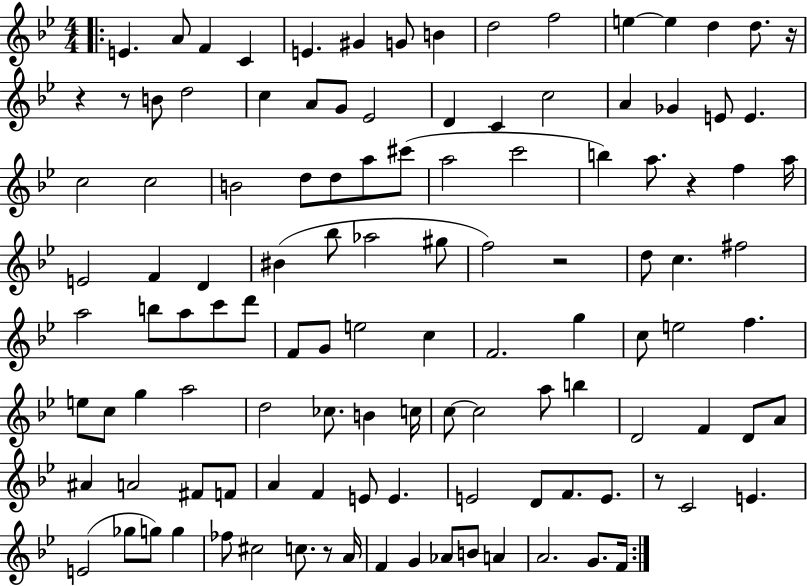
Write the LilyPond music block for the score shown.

{
  \clef treble
  \numericTimeSignature
  \time 4/4
  \key bes \major
  \repeat volta 2 { \bar ".|:" e'4. a'8 f'4 c'4 | e'4. gis'4 g'8 b'4 | d''2 f''2 | e''4~ e''4 d''4 d''8. r16 | \break r4 r8 b'8 d''2 | c''4 a'8 g'8 ees'2 | d'4 c'4 c''2 | a'4 ges'4 e'8 e'4. | \break c''2 c''2 | b'2 d''8 d''8 a''8 cis'''8( | a''2 c'''2 | b''4) a''8. r4 f''4 a''16 | \break e'2 f'4 d'4 | bis'4( bes''8 aes''2 gis''8 | f''2) r2 | d''8 c''4. fis''2 | \break a''2 b''8 a''8 c'''8 d'''8 | f'8 g'8 e''2 c''4 | f'2. g''4 | c''8 e''2 f''4. | \break e''8 c''8 g''4 a''2 | d''2 ces''8. b'4 c''16 | c''8~ c''2 a''8 b''4 | d'2 f'4 d'8 a'8 | \break ais'4 a'2 fis'8 f'8 | a'4 f'4 e'8 e'4. | e'2 d'8 f'8. e'8. | r8 c'2 e'4. | \break e'2( ges''8 g''8) g''4 | fes''8 cis''2 c''8. r8 a'16 | f'4 g'4 aes'8 b'8 a'4 | a'2. g'8. f'16 | \break }
}